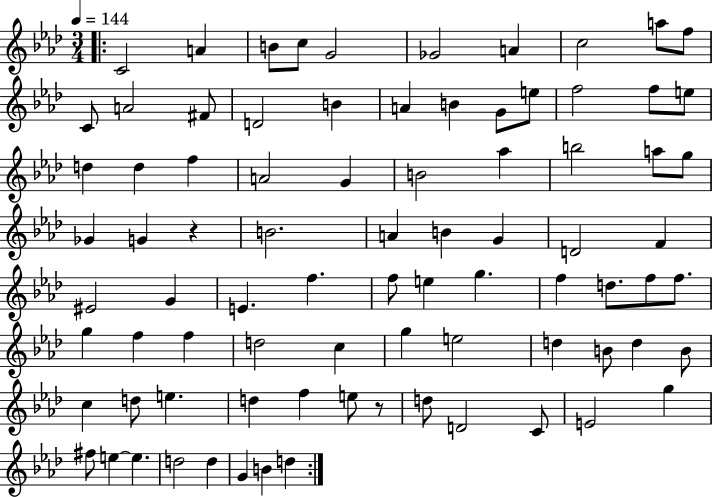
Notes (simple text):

C4/h A4/q B4/e C5/e G4/h Gb4/h A4/q C5/h A5/e F5/e C4/e A4/h F#4/e D4/h B4/q A4/q B4/q G4/e E5/e F5/h F5/e E5/e D5/q D5/q F5/q A4/h G4/q B4/h Ab5/q B5/h A5/e G5/e Gb4/q G4/q R/q B4/h. A4/q B4/q G4/q D4/h F4/q E#4/h G4/q E4/q. F5/q. F5/e E5/q G5/q. F5/q D5/e. F5/e F5/e. G5/q F5/q F5/q D5/h C5/q G5/q E5/h D5/q B4/e D5/q B4/e C5/q D5/e E5/q. D5/q F5/q E5/e R/e D5/e D4/h C4/e E4/h G5/q F#5/e E5/q E5/q. D5/h D5/q G4/q B4/q D5/q